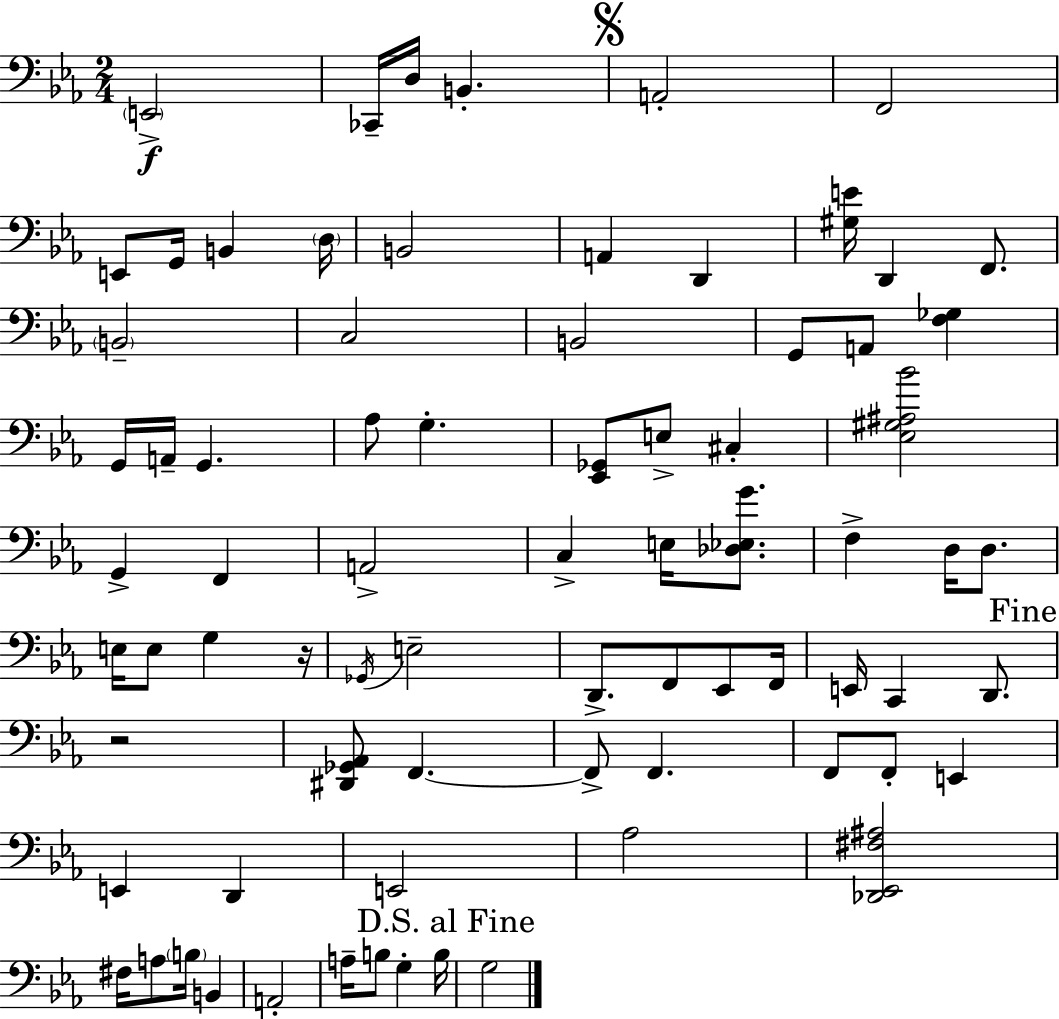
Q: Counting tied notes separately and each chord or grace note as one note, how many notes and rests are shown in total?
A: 76